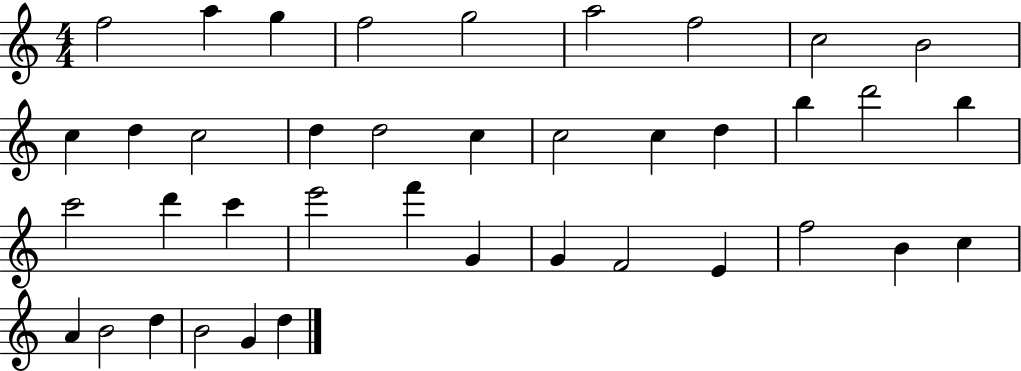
F5/h A5/q G5/q F5/h G5/h A5/h F5/h C5/h B4/h C5/q D5/q C5/h D5/q D5/h C5/q C5/h C5/q D5/q B5/q D6/h B5/q C6/h D6/q C6/q E6/h F6/q G4/q G4/q F4/h E4/q F5/h B4/q C5/q A4/q B4/h D5/q B4/h G4/q D5/q